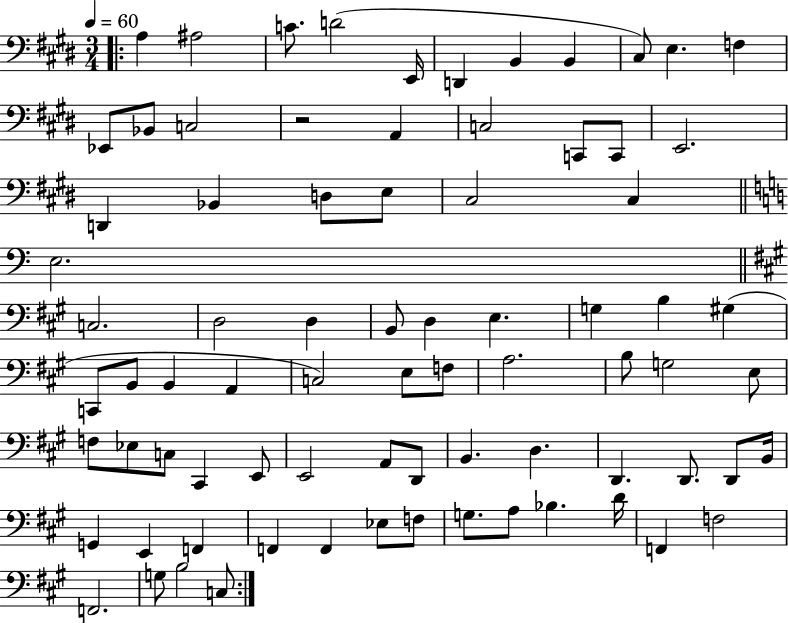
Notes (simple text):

A3/q A#3/h C4/e. D4/h E2/s D2/q B2/q B2/q C#3/e E3/q. F3/q Eb2/e Bb2/e C3/h R/h A2/q C3/h C2/e C2/e E2/h. D2/q Bb2/q D3/e E3/e C#3/h C#3/q E3/h. C3/h. D3/h D3/q B2/e D3/q E3/q. G3/q B3/q G#3/q C2/e B2/e B2/q A2/q C3/h E3/e F3/e A3/h. B3/e G3/h E3/e F3/e Eb3/e C3/e C#2/q E2/e E2/h A2/e D2/e B2/q. D3/q. D2/q. D2/e. D2/e B2/s G2/q E2/q F2/q F2/q F2/q Eb3/e F3/e G3/e. A3/e Bb3/q. D4/s F2/q F3/h F2/h. G3/e B3/h C3/e